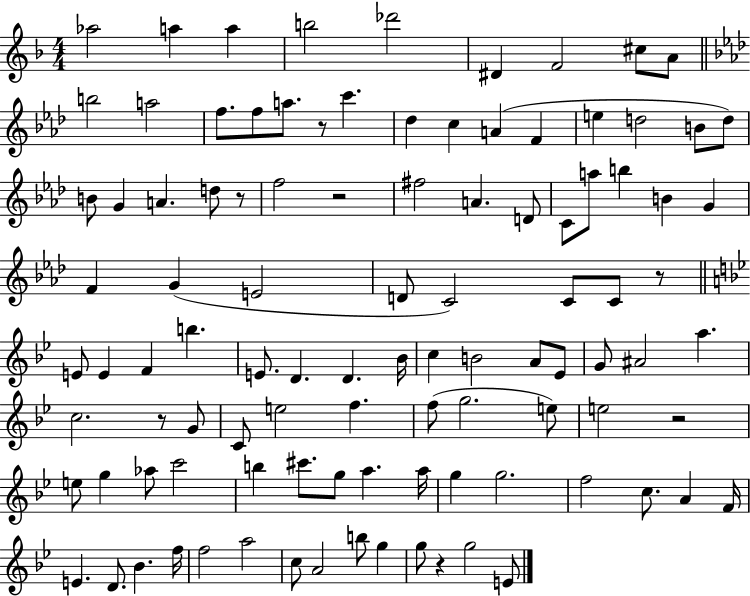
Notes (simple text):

Ab5/h A5/q A5/q B5/h Db6/h D#4/q F4/h C#5/e A4/e B5/h A5/h F5/e. F5/e A5/e. R/e C6/q. Db5/q C5/q A4/q F4/q E5/q D5/h B4/e D5/e B4/e G4/q A4/q. D5/e R/e F5/h R/h F#5/h A4/q. D4/e C4/e A5/e B5/q B4/q G4/q F4/q G4/q E4/h D4/e C4/h C4/e C4/e R/e E4/e E4/q F4/q B5/q. E4/e. D4/q. D4/q. Bb4/s C5/q B4/h A4/e Eb4/e G4/e A#4/h A5/q. C5/h. R/e G4/e C4/e E5/h F5/q. F5/e G5/h. E5/e E5/h R/h E5/e G5/q Ab5/e C6/h B5/q C#6/e. G5/e A5/q. A5/s G5/q G5/h. F5/h C5/e. A4/q F4/s E4/q. D4/e. Bb4/q. F5/s F5/h A5/h C5/e A4/h B5/e G5/q G5/e R/q G5/h E4/e